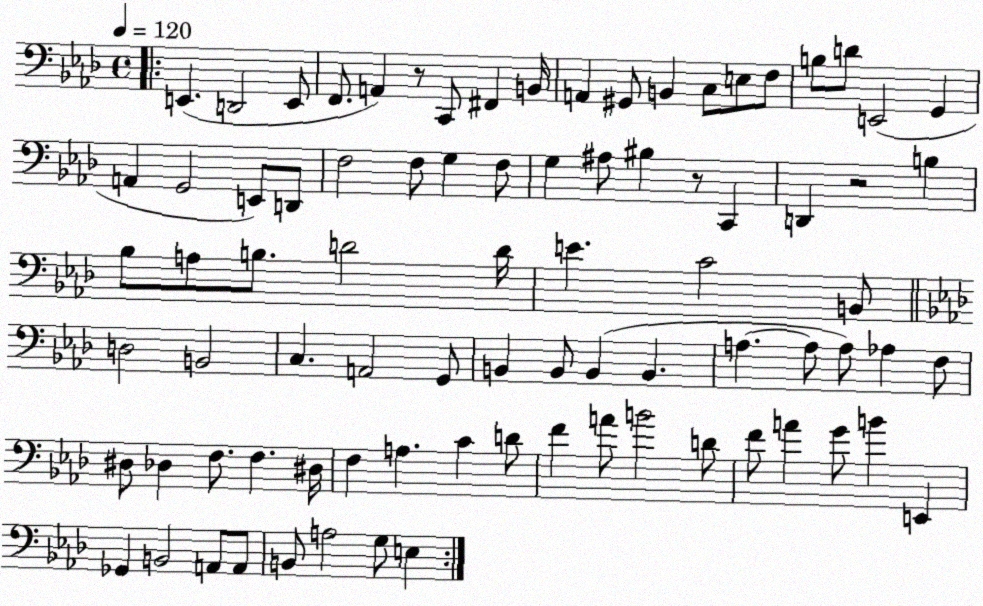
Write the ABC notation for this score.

X:1
T:
M:C
L:1/8
Q:1/4=120
K:Ab clef=bass
|: (=E,,3 =D,,4 =E,, | F,,3/2 =A,,2) z C,, ^F,,2 =B,,/2 | =A,,2 ^G,, =B,,2 C, =E, F, | =B, =D (=E,,4 G,,2 |
=A,,2 G,,4 =E,,) =D,, | F,4 F, G,2 F, | G,2 ^A, ^B,2 z C,,2 | =D,,2 z4 =B,2 |
B, =A, =B,3/2 =D4 =D/2 | =E3 C4 =B,, ||
K:Ab clef=bass
=D,4 =B,,4 | C,3 =A,,4 G,, | =B,,2 =B,, (=B,,2 =B,,3 | =A,3- =A, =A,) _A,2 F, |
^D, _D,2 F,3/2 F,3 ^D,/2 | F,2 =A,3 C2 =D | F2 =A =B4 =D | F =A2 G =B2 =E,,2 |
_G,,2 =B,,4 =A,, =A,, | =B,, =A,4 G, =E,2 :|